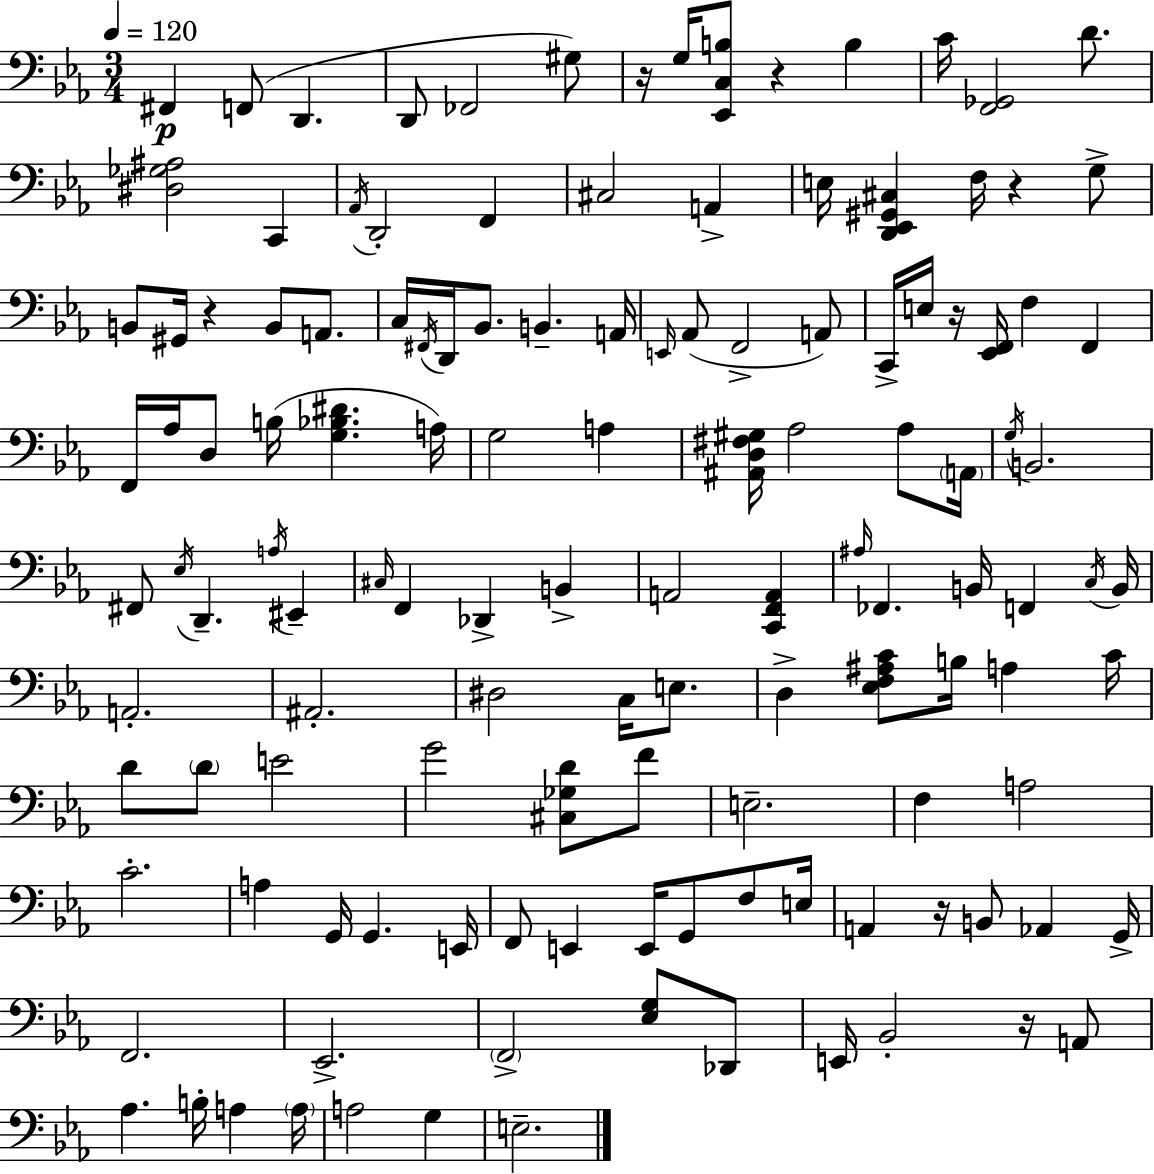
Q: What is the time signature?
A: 3/4